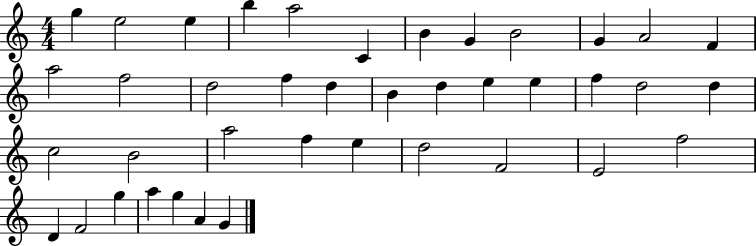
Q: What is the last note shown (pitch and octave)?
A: G4